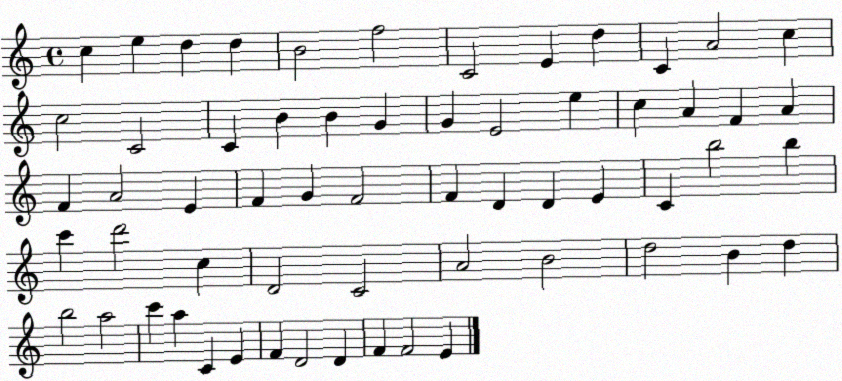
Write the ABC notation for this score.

X:1
T:
M:C
L:1/8
K:C
c2 e2 d2 d2 | B4 f4 | C4 E2 d2 | C2 A4 c2 |
c4 C4 | C2 B2 B2 G2 | G2 E4 e2 | c2 A2 F2 A2 |
F2 A4 E2 | F2 G2 F4 | F2 D2 D2 E2 | C2 b4 b2 |
c'2 d'4 c2 | D4 C4 | A4 B4 | d4 B2 d2 |
b4 a4 | c'2 a2 C2 E2 | F2 D4 D2 | F2 F4 E2 |]